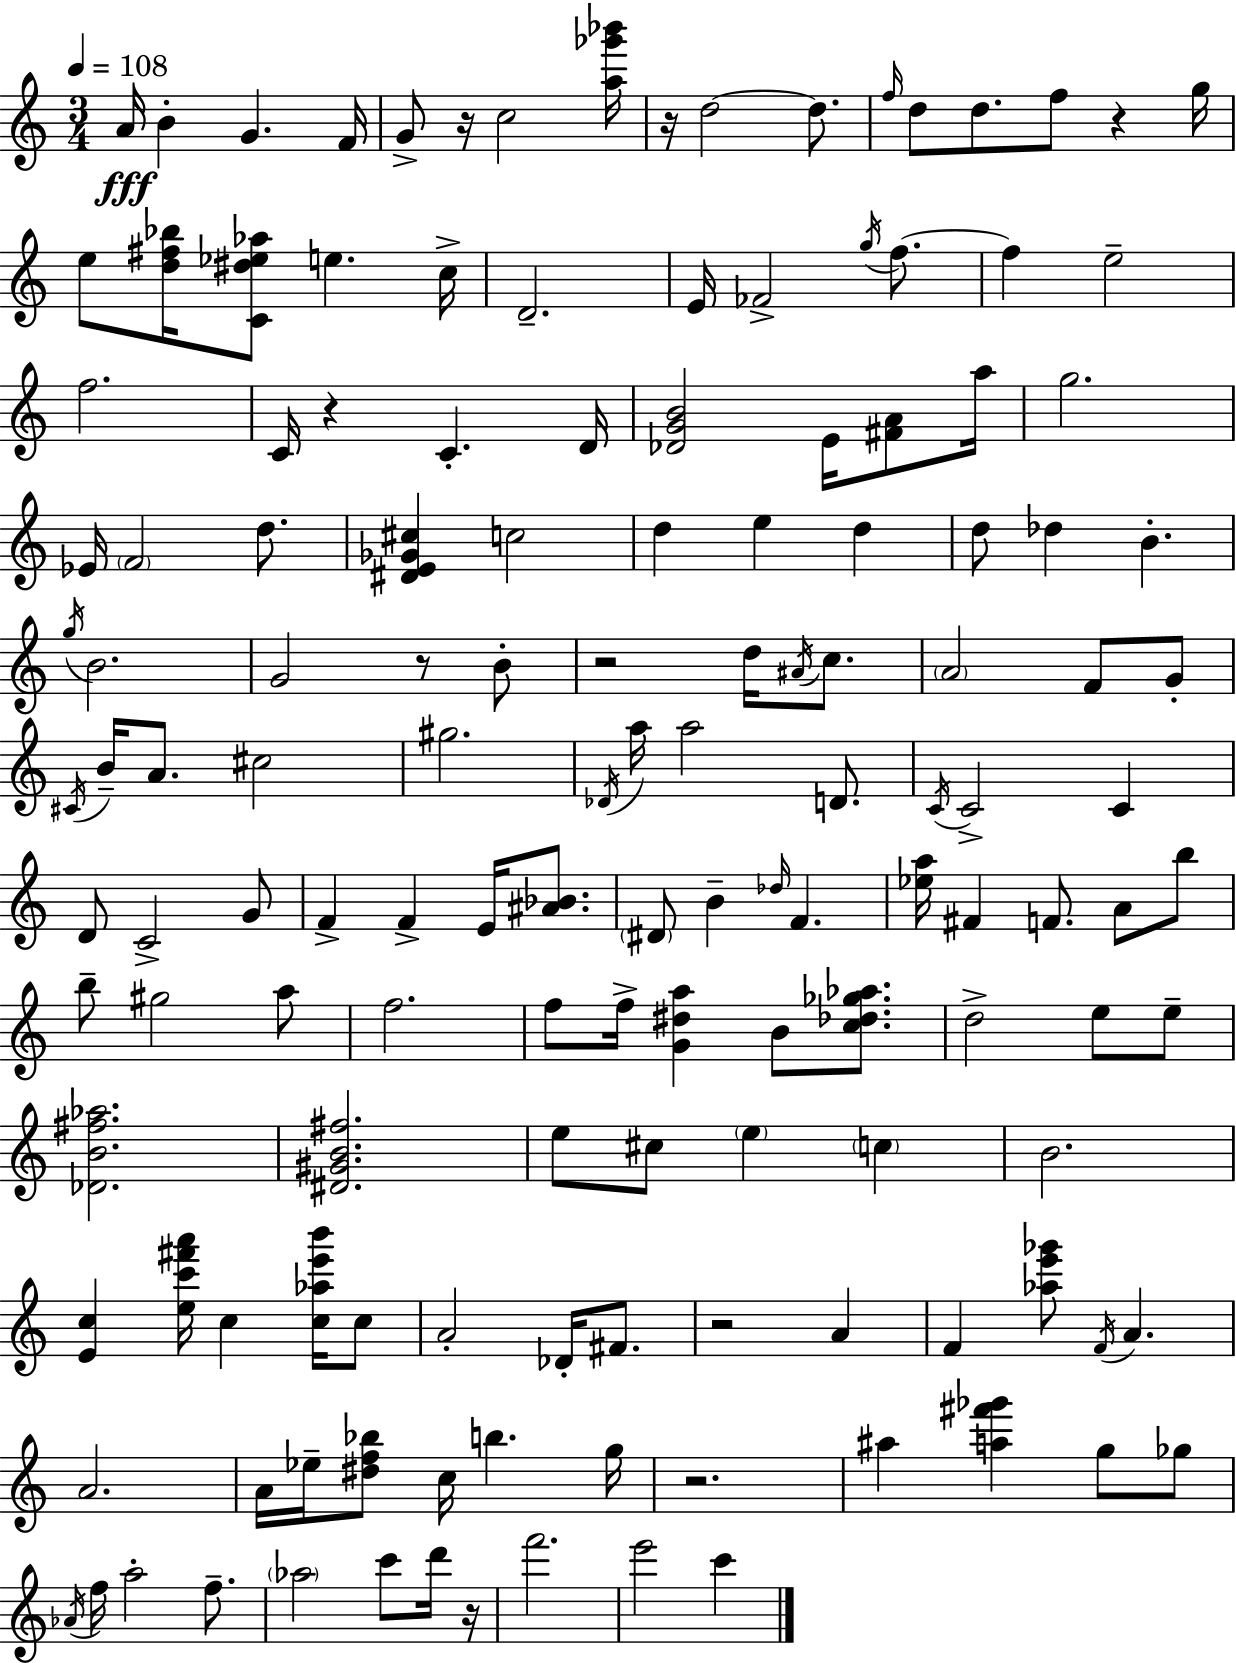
X:1
T:
M:3/4
L:1/8
Q:1/4=108
K:Am
!fff!A/2 .B2 G3 F/2 | !accent!G z/2 c4 [a_g'_b']/2 | z/2 d4- d3/2 | {f/2} d d3/2 f z2 g/2 |
e [d^f_b]/2 [C^d_e_a] =e3 !accent!c/2 | !tenuto!D6 | E/2 !accent!_F4 {/g/2} =f3/2- | f2 !tenuto!e4 |
f6 | C/2 z2 .C3 D/2 | [_DGB]4 E/2 [^FA] a/2 | g6 |
_E/2 F4 d3/2 | [^DE_G^c]2 =c4 | d2 e2 d2 | d _d2 .B3 |
{/g/2} B6 | G4 z .B | z4 d/2 {/^A/2} c3/2 | A4 F .G |
{/^C/2} !tenuto!B/2 A3/2 ^c4 | ^g6 | {/_D/2} a/2 a4 =D3/2 | {/C/2} !accent!C4 C2 |
D !accent!C4 G | !accent!F2 !accent!F2 E/2 [^A_B]3/2 | ^D !tenuto!B2 {_d/2} F3 | [_ea]/2 ^F2 =F3/2 A b |
!tenuto!b ^g4 a | f6 | f !accent!f/2 [G^da]2 B [c_d_g_a]3/2 | !accent!d4 e !tenuto!e |
[_DB^f_a]6 | [^D^GB^f]6 | e ^c e2 =c2 | B6 |
[Ec]2 [ec'^f'a']/2 c2 [c_ae'b']/2 c | .A4 ._D/2 ^F3/2 | z4 A2 | F2 [_ae'_g'] {/F/2} =A3 |
A6 | A/2 !tenuto!_e/2 [^df_b] c/2 =b3 g/2 | z6 | ^a2 [=a^f'_g']2 =g _g |
{/_A/2} f/2 .=a4 !tenuto!f3/2 | _a4 c' d'/2 z/2 | f'6 | e'4 c'2 |]